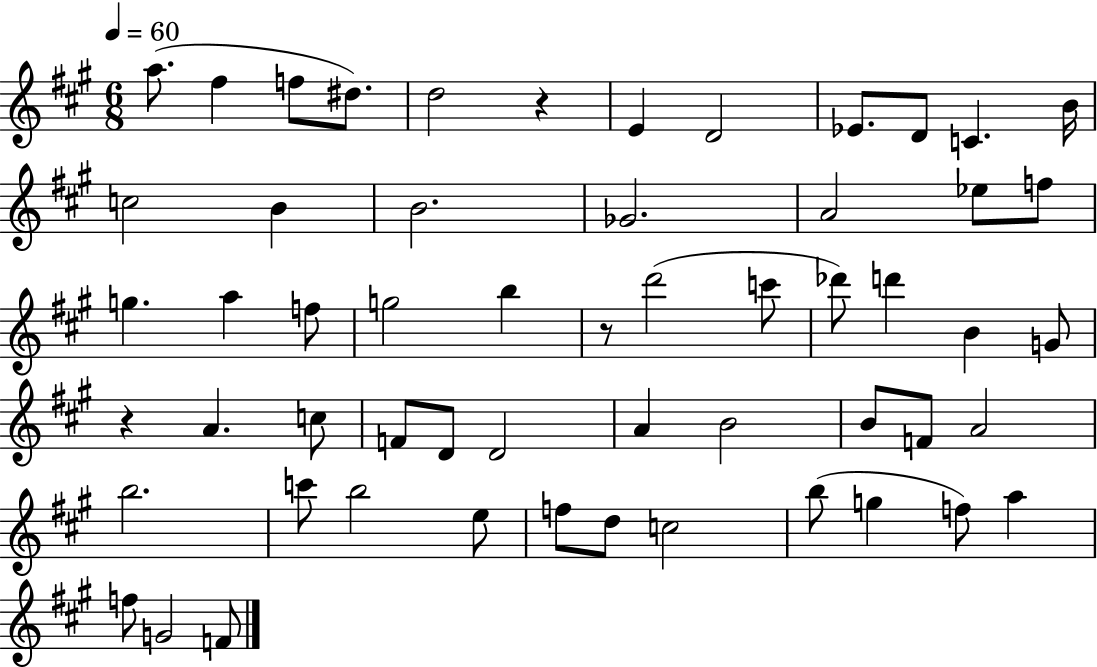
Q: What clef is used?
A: treble